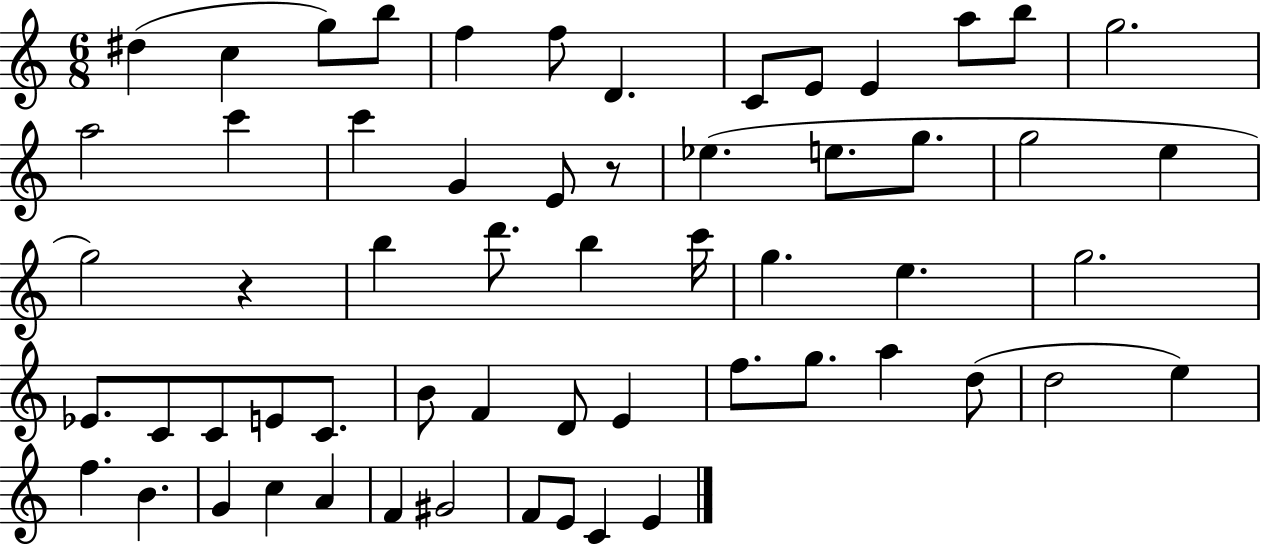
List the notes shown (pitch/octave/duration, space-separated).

D#5/q C5/q G5/e B5/e F5/q F5/e D4/q. C4/e E4/e E4/q A5/e B5/e G5/h. A5/h C6/q C6/q G4/q E4/e R/e Eb5/q. E5/e. G5/e. G5/h E5/q G5/h R/q B5/q D6/e. B5/q C6/s G5/q. E5/q. G5/h. Eb4/e. C4/e C4/e E4/e C4/e. B4/e F4/q D4/e E4/q F5/e. G5/e. A5/q D5/e D5/h E5/q F5/q. B4/q. G4/q C5/q A4/q F4/q G#4/h F4/e E4/e C4/q E4/q